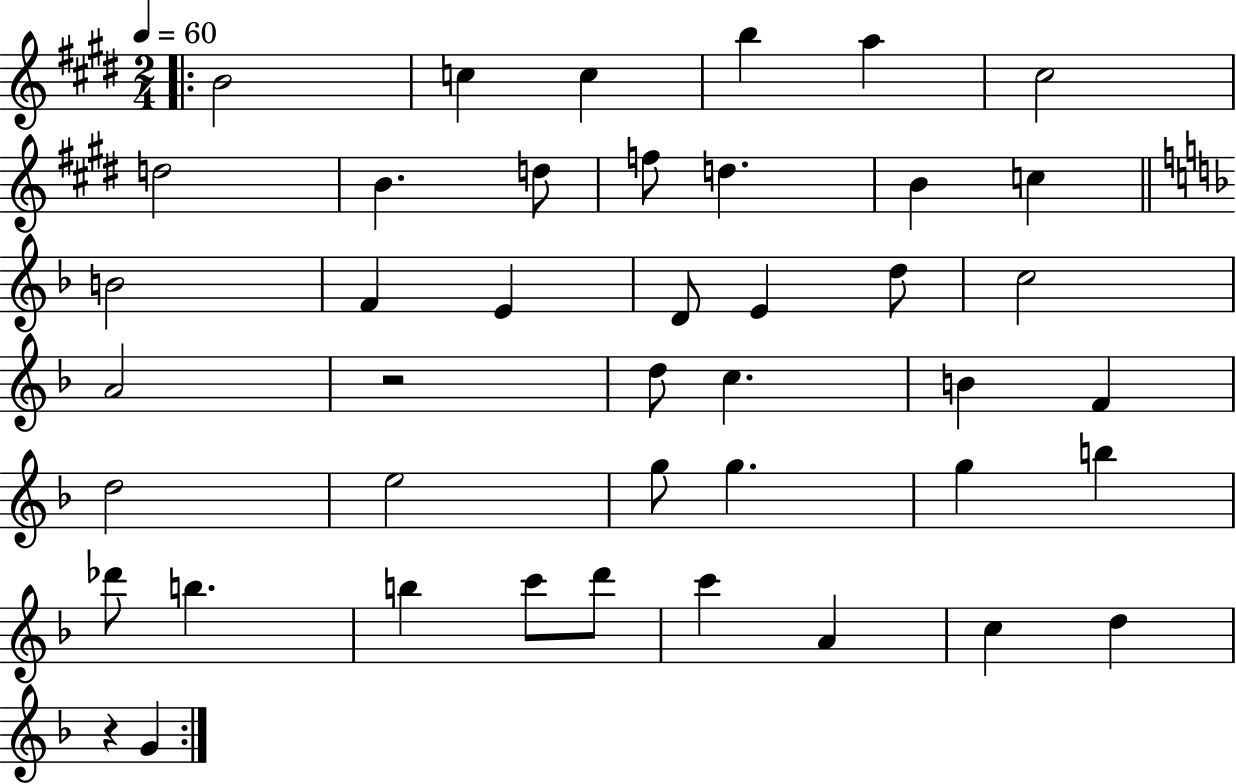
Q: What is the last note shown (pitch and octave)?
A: G4